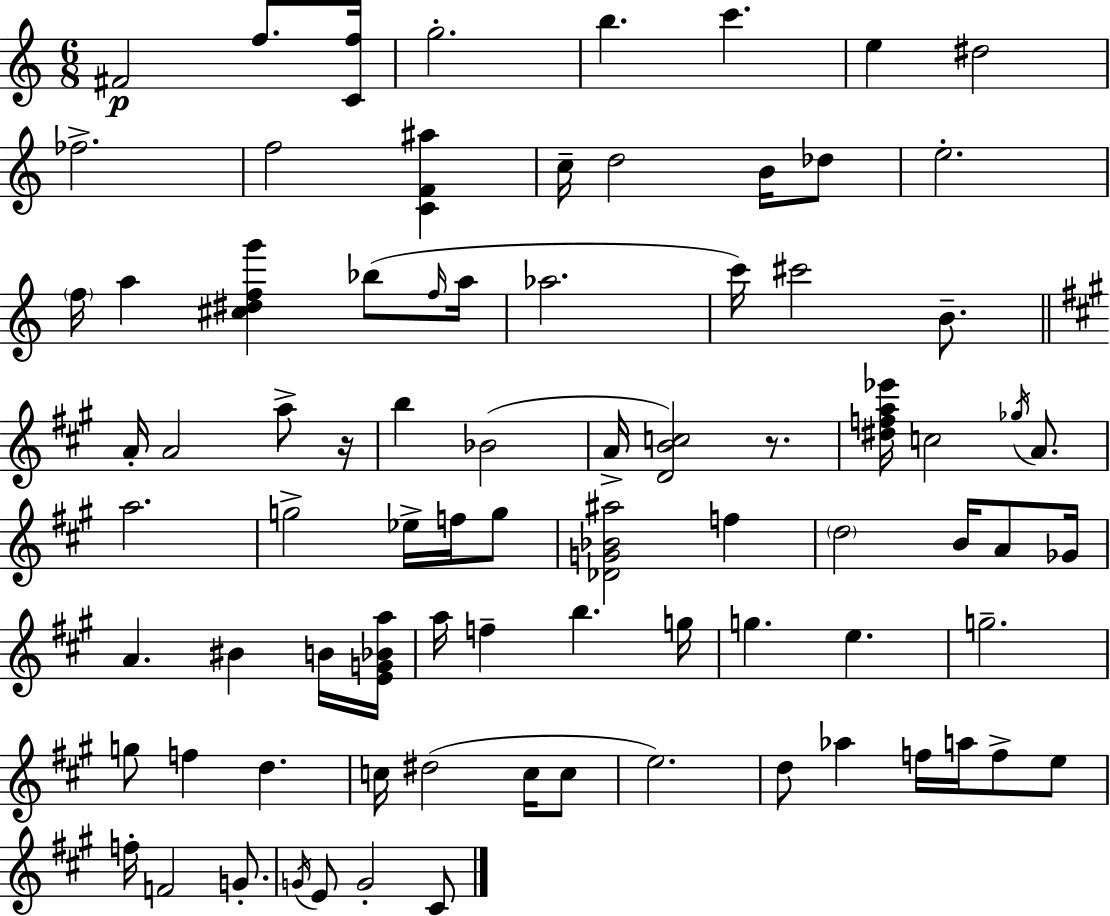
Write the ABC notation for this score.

X:1
T:
M:6/8
L:1/8
K:Am
!p!^F4 =f3/2 [C=f]/2 | .g6 | b3 c'3 | e2 ^d4 |
!accent!_f6 | f4 [CF^a]2 | !tenuto!c/2 d4 B/2 _d | .e6 |
f/2 a2 [^c^dfg']2 (_b {f/2} a/2 | _a6 | c'/2) ^c'4 !tenuto!B3/2 ||
K:A
.A/2 A4 !accent!a z/2 | b2 (_B4 | !accent!A/2 [DB=c]4) z3/2 | [^d=fa_e']/2 =c4 {/_g/2} A3/2 |
a6 | !accent!=g4 !accent!_e/2 =f/2 =g | [_D=G_B^a]4 =f2 | d4 B/2 A _G/2 |
A3 ^B2 =B/2 [E=G_Ba]/2 | a/2 !tenuto!=f2 b3 =g/2 | =g3 e3 | !tenuto!=g6 |
=g =f2 d3 | =c/2 (^d4 =c/2 =c | e6) | d _a2 =f/2 =a/2 !accent!=f e |
.=f/2 =F4 .=G3/2 | {/=G/2} E .=G4 C |]